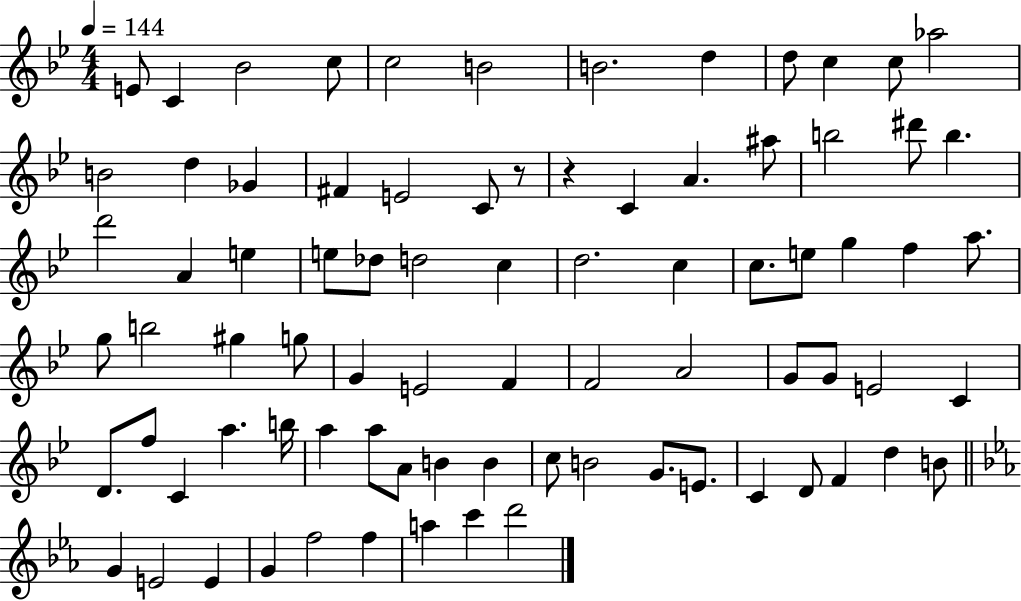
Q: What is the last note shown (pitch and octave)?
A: D6